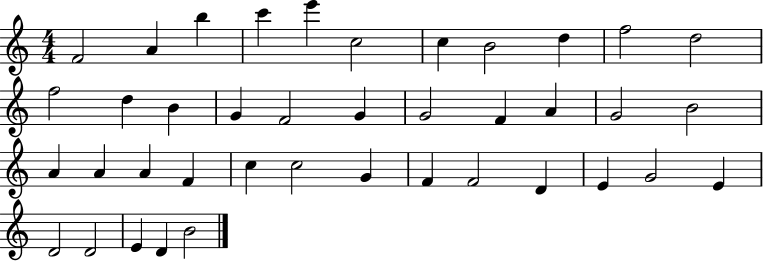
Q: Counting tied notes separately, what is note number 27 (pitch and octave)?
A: C5